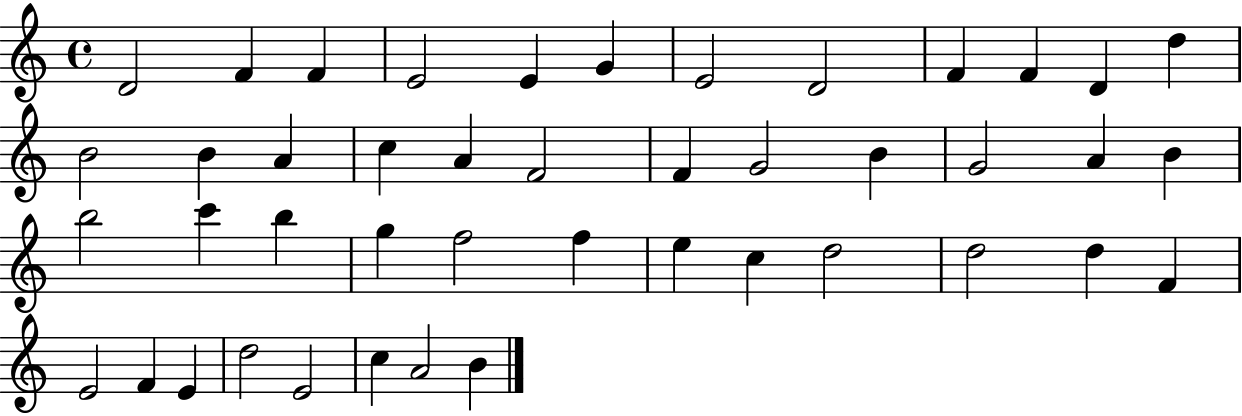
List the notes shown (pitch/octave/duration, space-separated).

D4/h F4/q F4/q E4/h E4/q G4/q E4/h D4/h F4/q F4/q D4/q D5/q B4/h B4/q A4/q C5/q A4/q F4/h F4/q G4/h B4/q G4/h A4/q B4/q B5/h C6/q B5/q G5/q F5/h F5/q E5/q C5/q D5/h D5/h D5/q F4/q E4/h F4/q E4/q D5/h E4/h C5/q A4/h B4/q